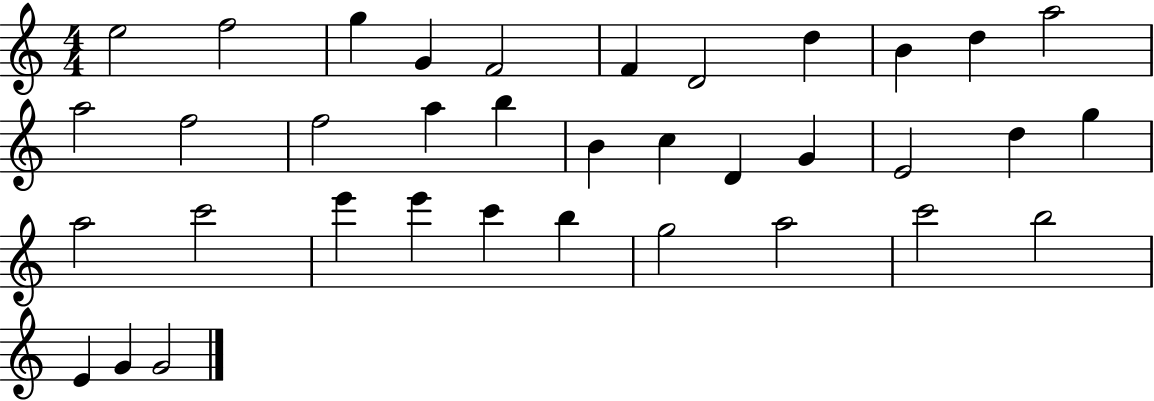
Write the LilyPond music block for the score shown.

{
  \clef treble
  \numericTimeSignature
  \time 4/4
  \key c \major
  e''2 f''2 | g''4 g'4 f'2 | f'4 d'2 d''4 | b'4 d''4 a''2 | \break a''2 f''2 | f''2 a''4 b''4 | b'4 c''4 d'4 g'4 | e'2 d''4 g''4 | \break a''2 c'''2 | e'''4 e'''4 c'''4 b''4 | g''2 a''2 | c'''2 b''2 | \break e'4 g'4 g'2 | \bar "|."
}